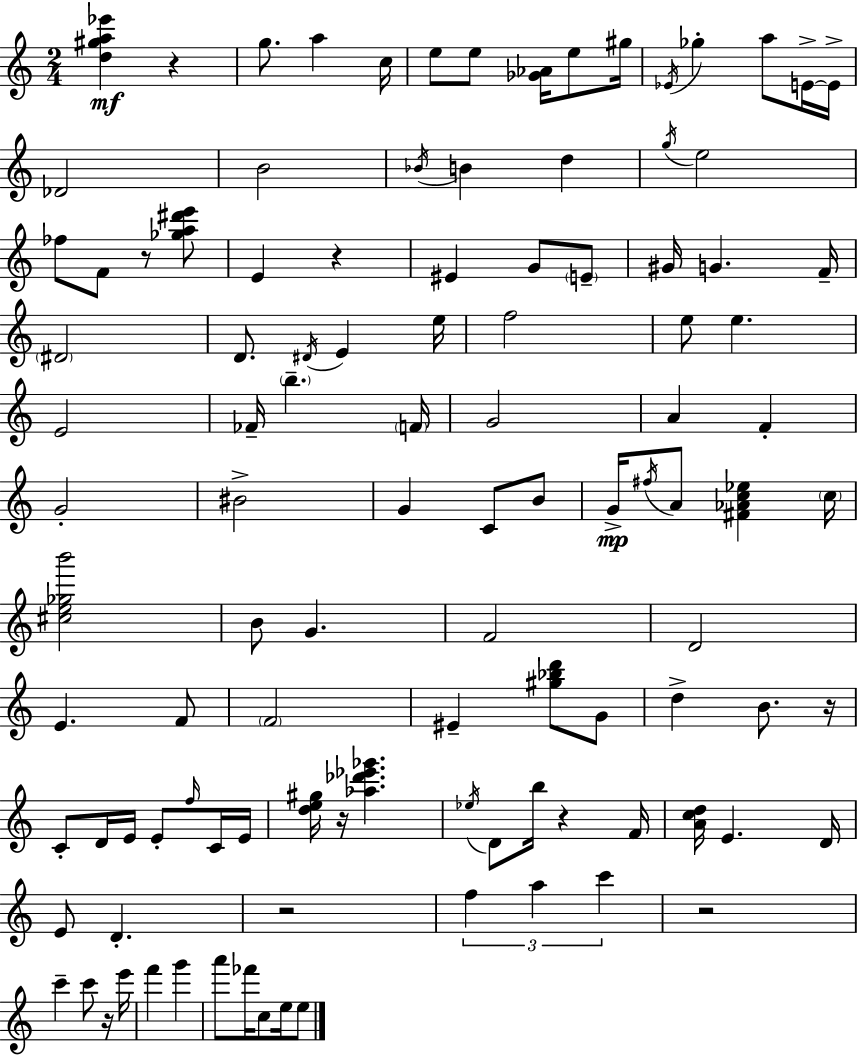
{
  \clef treble
  \numericTimeSignature
  \time 2/4
  \key a \minor
  <d'' gis'' a'' ees'''>4\mf r4 | g''8. a''4 c''16 | e''8 e''8 <ges' aes'>16 e''8 gis''16 | \acciaccatura { ees'16 } ges''4-. a''8 e'16->~ e'16-> | \break des'2 | b'2 | \acciaccatura { bes'16 } b'4 d''4 | \acciaccatura { g''16 } e''2 | \break fes''8 f'8 r8 <ges'' a'' dis''' e'''>8 | e'4 r4 | eis'4 g'8 \parenthesize e'8-- | gis'16 g'4. f'16-- | \break \parenthesize dis'2 | d'8. \acciaccatura { dis'16 } e'4 e''16 | f''2 | e''8 e''4. | \break e'2 | fes'16-- \parenthesize b''4.-- \parenthesize f'16 | g'2 | a'4 f'4-. | \break g'2-. | bis'2-> | g'4 c'8 b'8 | g'16->\mp \acciaccatura { fis''16 } a'8 <fis' aes' c'' ees''>4 \parenthesize c''16 | \break <cis'' e'' ges'' b'''>2 | b'8 g'4. | f'2 | d'2 | \break e'4. f'8 | \parenthesize f'2 | eis'4-- <gis'' bes'' d'''>8 g'8 | d''4-> b'8. r16 | \break c'8-. d'16 e'16 e'8-. \grace { f''16 } c'16 e'16 | <d'' e'' gis''>16 r16 <aes'' des''' ees''' ges'''>4. | \acciaccatura { ees''16 } d'8 b''16 r4 f'16 | <a' c'' d''>16 e'4. d'16 | \break e'8 d'4.-. | r2 | \tuplet 3/2 { f''4 a''4 c'''4 } | r2 | \break c'''4-- c'''8 r16 e'''16 | f'''4 g'''4 | a'''8 fes'''16 c''8 e''16 e''8 | \bar "|."
}